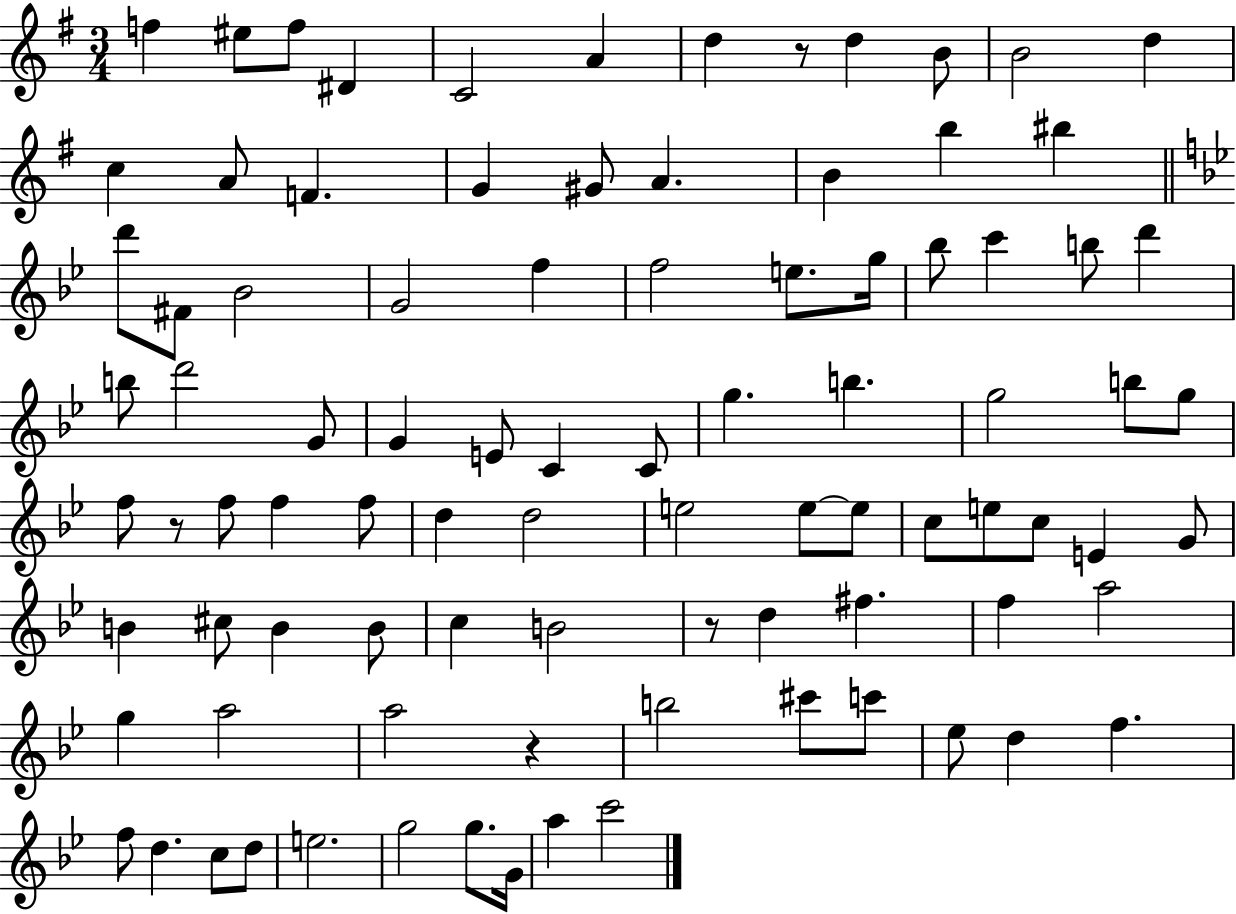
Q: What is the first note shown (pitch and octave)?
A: F5